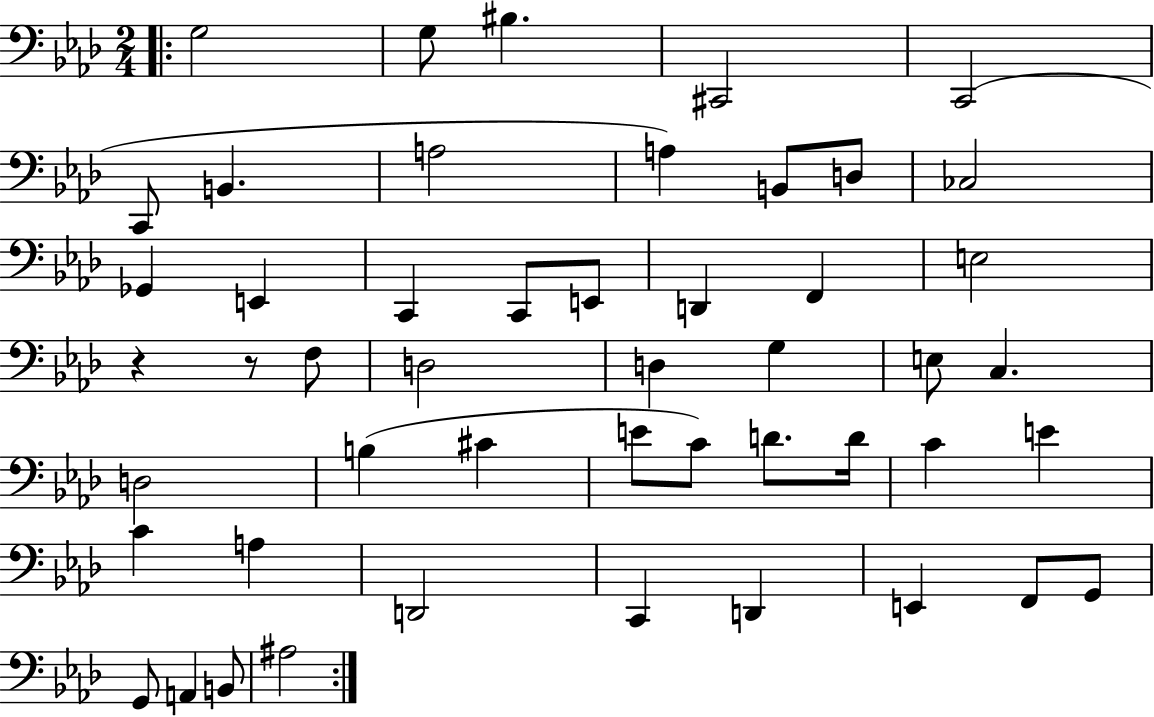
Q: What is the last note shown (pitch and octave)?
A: A#3